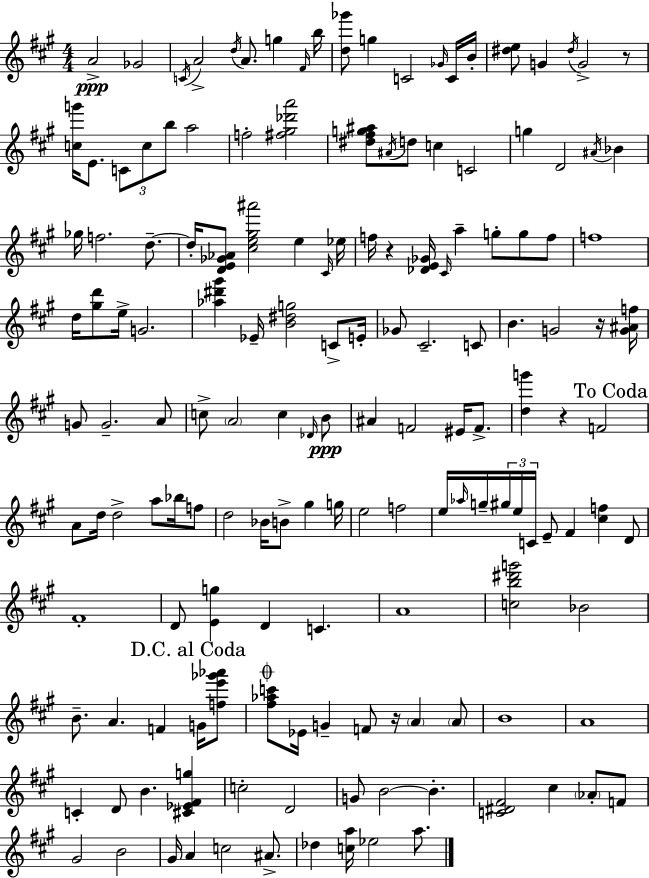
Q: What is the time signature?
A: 4/4